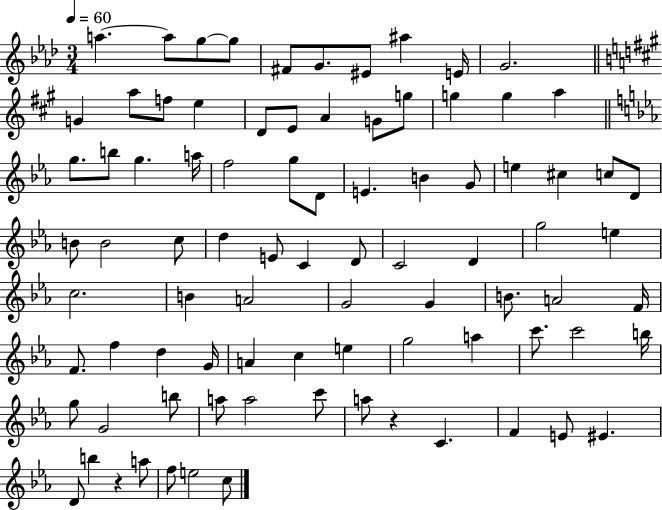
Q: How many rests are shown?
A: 2